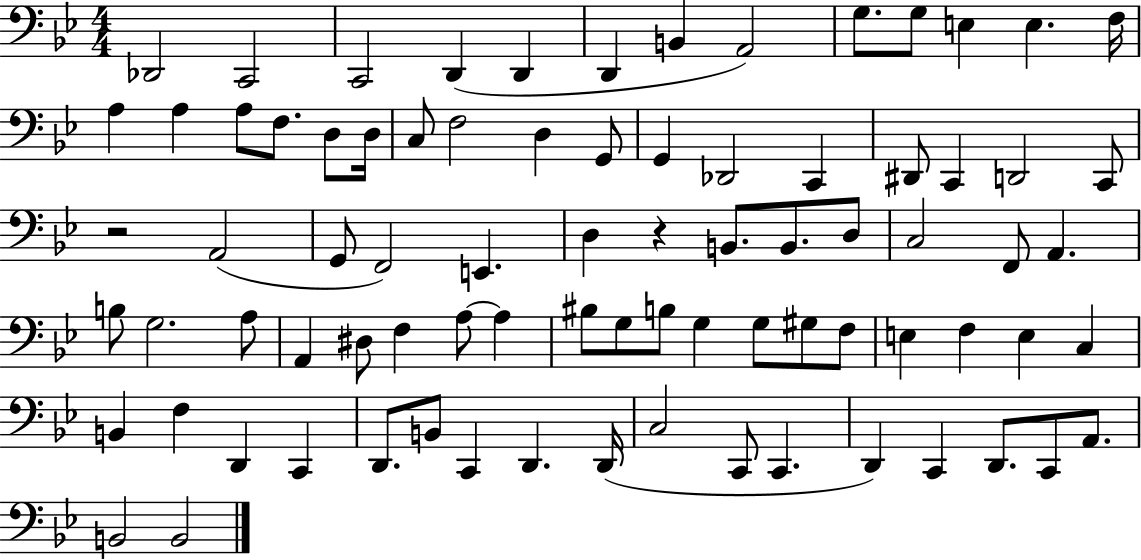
{
  \clef bass
  \numericTimeSignature
  \time 4/4
  \key bes \major
  des,2 c,2 | c,2 d,4( d,4 | d,4 b,4 a,2) | g8. g8 e4 e4. f16 | \break a4 a4 a8 f8. d8 d16 | c8 f2 d4 g,8 | g,4 des,2 c,4 | dis,8 c,4 d,2 c,8 | \break r2 a,2( | g,8 f,2) e,4. | d4 r4 b,8. b,8. d8 | c2 f,8 a,4. | \break b8 g2. a8 | a,4 dis8 f4 a8~ a4 | bis8 g8 b8 g4 g8 gis8 f8 | e4 f4 e4 c4 | \break b,4 f4 d,4 c,4 | d,8. b,8 c,4 d,4. d,16( | c2 c,8 c,4. | d,4) c,4 d,8. c,8 a,8. | \break b,2 b,2 | \bar "|."
}